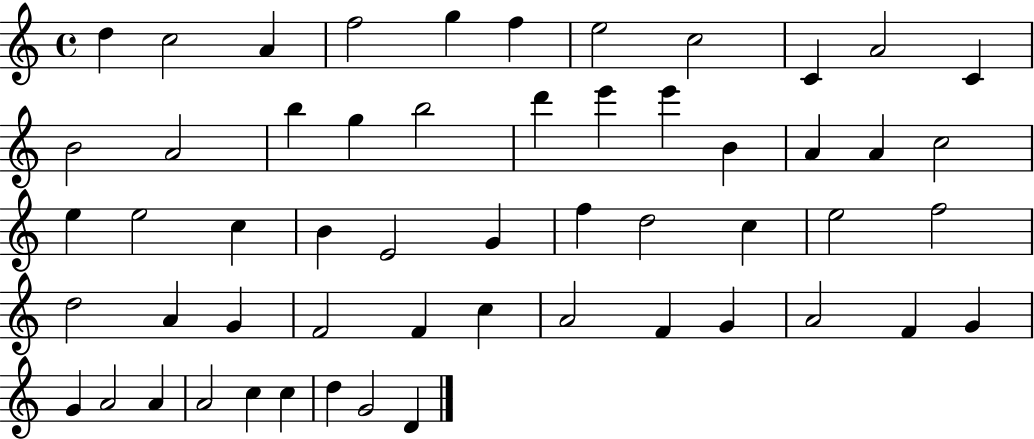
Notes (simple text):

D5/q C5/h A4/q F5/h G5/q F5/q E5/h C5/h C4/q A4/h C4/q B4/h A4/h B5/q G5/q B5/h D6/q E6/q E6/q B4/q A4/q A4/q C5/h E5/q E5/h C5/q B4/q E4/h G4/q F5/q D5/h C5/q E5/h F5/h D5/h A4/q G4/q F4/h F4/q C5/q A4/h F4/q G4/q A4/h F4/q G4/q G4/q A4/h A4/q A4/h C5/q C5/q D5/q G4/h D4/q